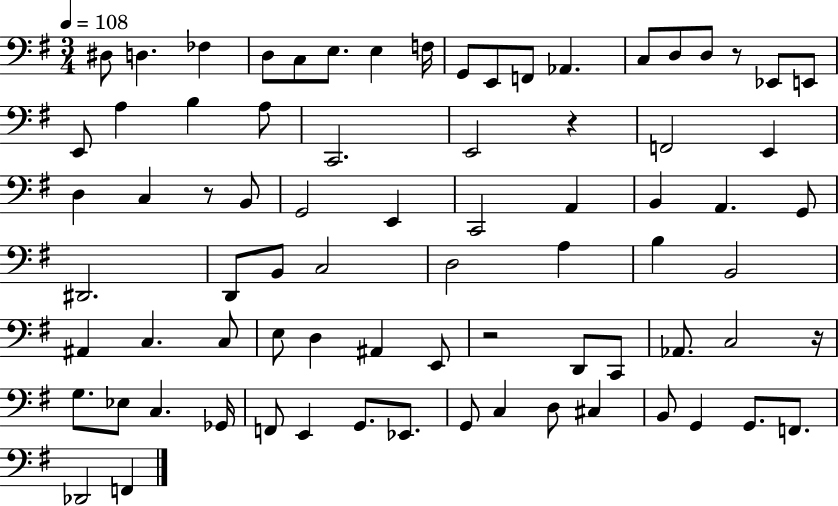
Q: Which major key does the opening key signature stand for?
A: G major